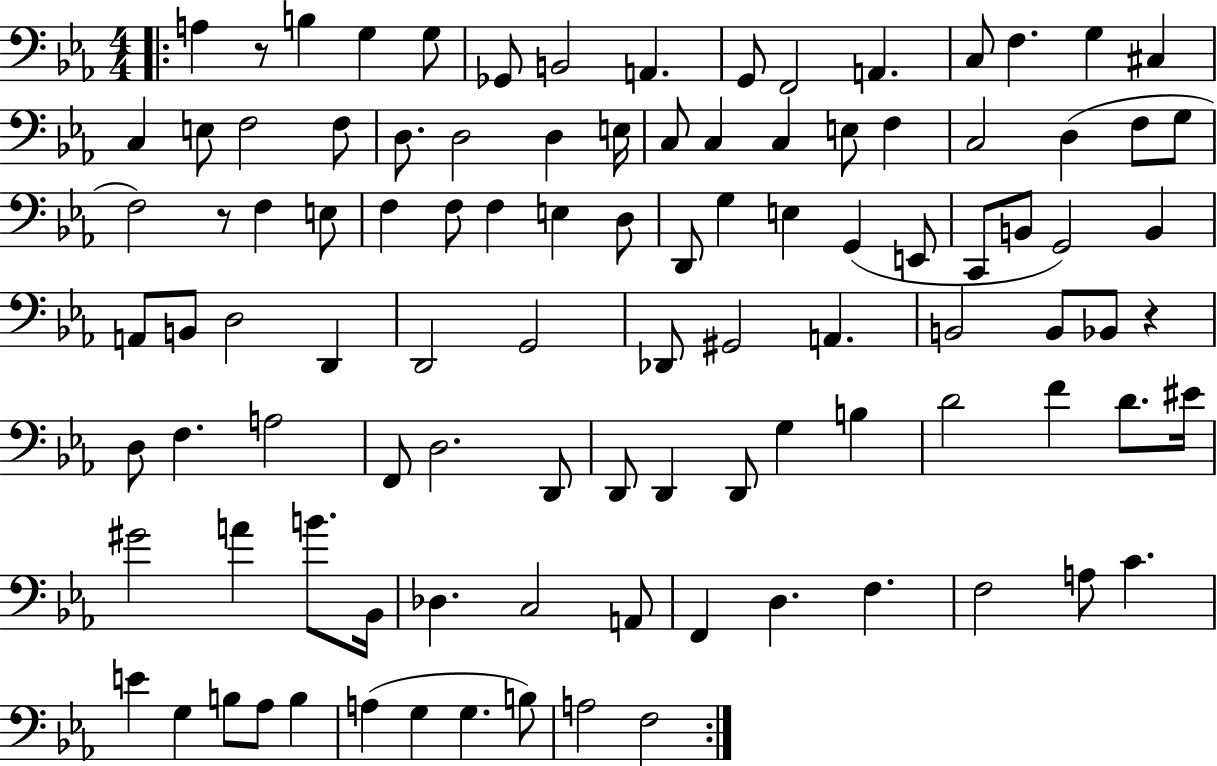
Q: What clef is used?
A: bass